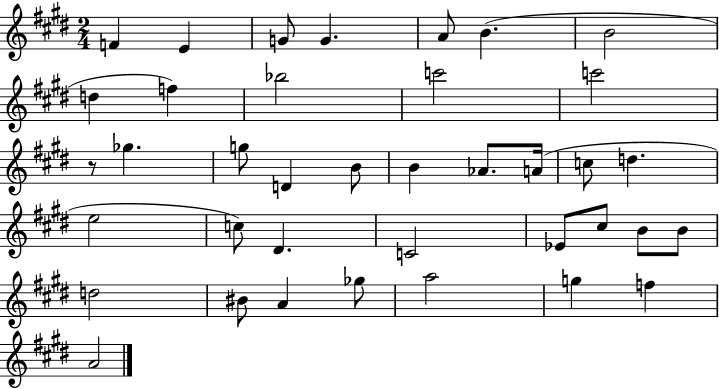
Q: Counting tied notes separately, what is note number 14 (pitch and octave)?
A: G5